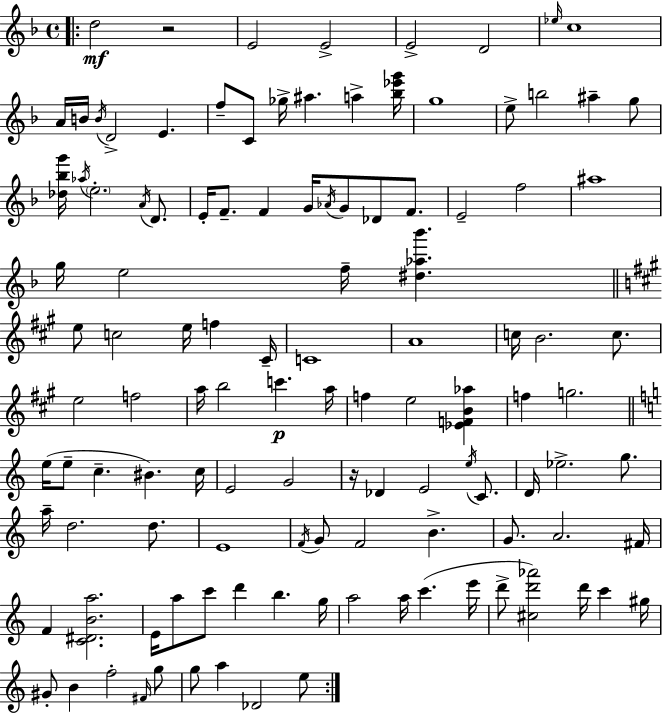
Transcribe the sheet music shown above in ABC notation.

X:1
T:
M:C
L:1/8
K:Dm
|: !mf!d4 z4 | E4 !accent!E4 | !accent!E4 D4 | {_e/2} c8 |
A/2 =B/2 {/=B/2} !accent!D4 E3 | !tenuto!f C !accent!_g/2 ^a3 !accent!=a2 [b_e'=g']/2 | g8 | !accent!e =b4 !tenuto!^a2 g |
[_dbg']/2 {/_a/2} .e6 {/=A/2} =D3/2 | .E/2 !tenuto!F3/2 F2 G/2 {/_A/2} G _D F3/2 | !tenuto!E4 f4 | ^a8 |
g/2 e4 !tenuto!f/2 [^d_ab']3 ||
K:A
e =c4 e/2 =f2 !tenuto!^C/2 | =C8 | A8 | =c/2 B6 =c3/2 |
e4 =f4 | a/2 b4 !p!=c'3 a/2 | =f2 e4 [_E=FB_a]2 | =f2 =g6 ||
K:C
(e/2 !tenuto!e !tenuto!c3 ^B3) c/2 | E4 G4 | z/2 _D2 E4 {/e/2} C3/2 | D/2 !accent!_e6 g3/2 |
!tenuto!a/2 d6 d3/2 | E8 | {/F/2} G F4 !accent!B3 | G3/2 A6 ^F/2 |
F2 [C^DBa]6 | E/2 a c' d'2 b3 g/2 | a4 a/2 (c'3 e'/2 | !accent!d' [^cd'_a']4) d'/2 =c'2 ^g/2 |
.^G B2 .f4 {^F/2} =g | g a2 _D4 e :|